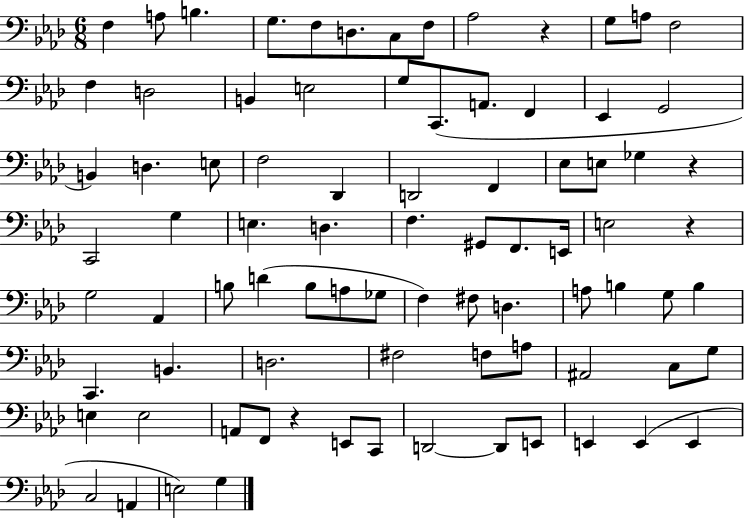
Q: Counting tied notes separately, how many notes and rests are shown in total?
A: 84